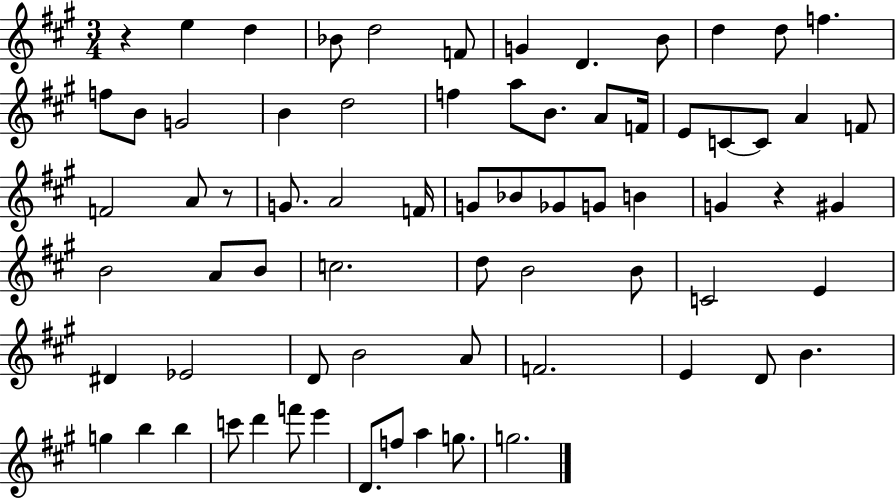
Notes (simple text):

R/q E5/q D5/q Bb4/e D5/h F4/e G4/q D4/q. B4/e D5/q D5/e F5/q. F5/e B4/e G4/h B4/q D5/h F5/q A5/e B4/e. A4/e F4/s E4/e C4/e C4/e A4/q F4/e F4/h A4/e R/e G4/e. A4/h F4/s G4/e Bb4/e Gb4/e G4/e B4/q G4/q R/q G#4/q B4/h A4/e B4/e C5/h. D5/e B4/h B4/e C4/h E4/q D#4/q Eb4/h D4/e B4/h A4/e F4/h. E4/q D4/e B4/q. G5/q B5/q B5/q C6/e D6/q F6/e E6/q D4/e. F5/e A5/q G5/e. G5/h.